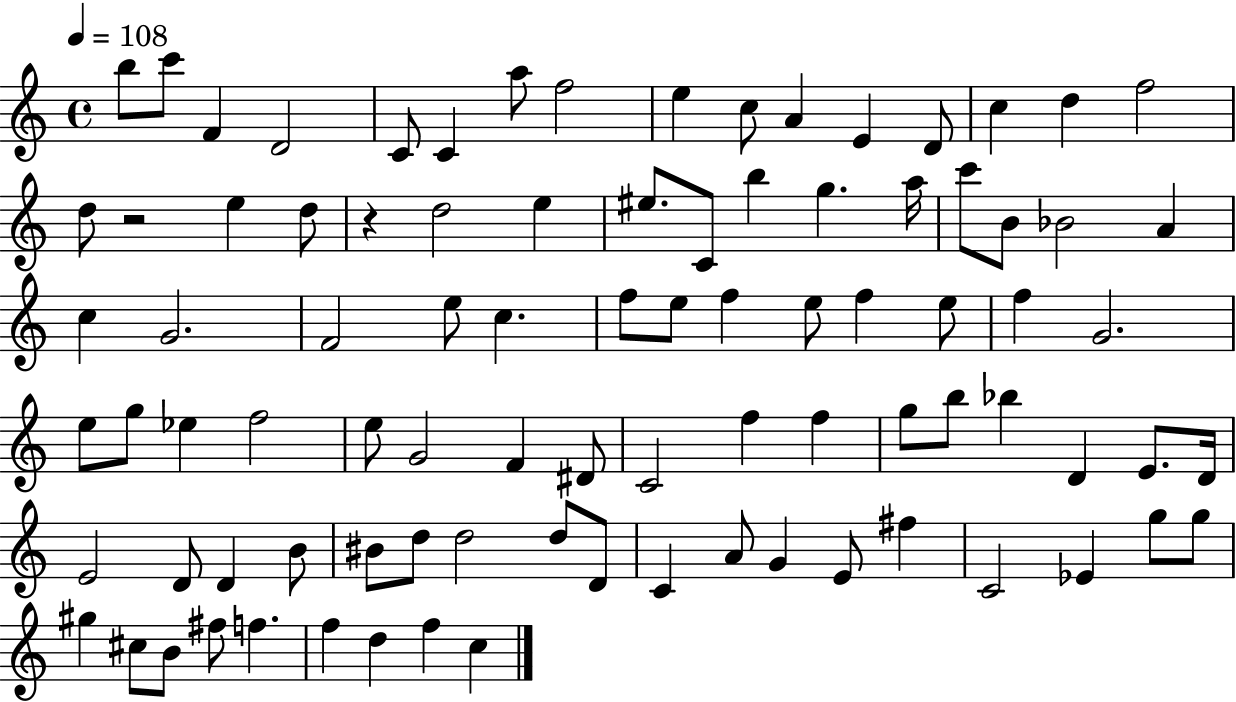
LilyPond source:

{
  \clef treble
  \time 4/4
  \defaultTimeSignature
  \key c \major
  \tempo 4 = 108
  b''8 c'''8 f'4 d'2 | c'8 c'4 a''8 f''2 | e''4 c''8 a'4 e'4 d'8 | c''4 d''4 f''2 | \break d''8 r2 e''4 d''8 | r4 d''2 e''4 | eis''8. c'8 b''4 g''4. a''16 | c'''8 b'8 bes'2 a'4 | \break c''4 g'2. | f'2 e''8 c''4. | f''8 e''8 f''4 e''8 f''4 e''8 | f''4 g'2. | \break e''8 g''8 ees''4 f''2 | e''8 g'2 f'4 dis'8 | c'2 f''4 f''4 | g''8 b''8 bes''4 d'4 e'8. d'16 | \break e'2 d'8 d'4 b'8 | bis'8 d''8 d''2 d''8 d'8 | c'4 a'8 g'4 e'8 fis''4 | c'2 ees'4 g''8 g''8 | \break gis''4 cis''8 b'8 fis''8 f''4. | f''4 d''4 f''4 c''4 | \bar "|."
}